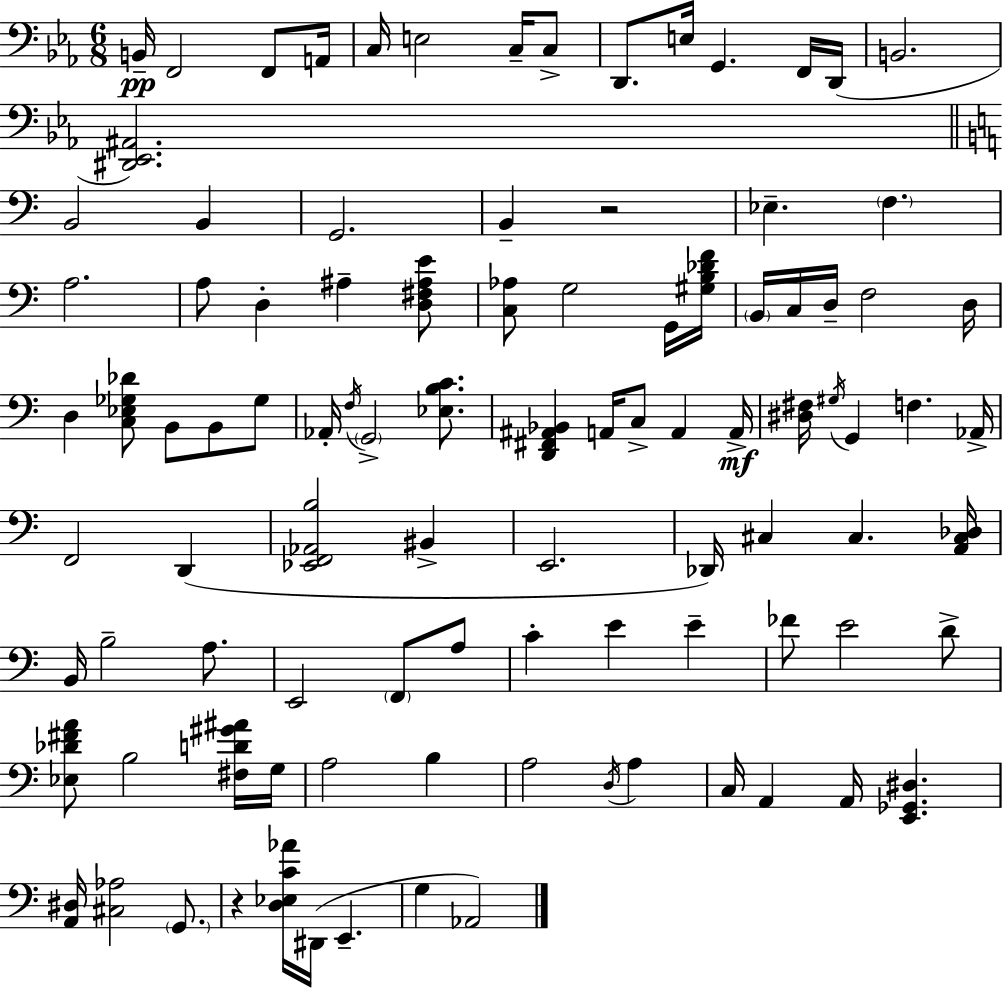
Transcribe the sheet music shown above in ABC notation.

X:1
T:
M:6/8
L:1/8
K:Eb clef=bass
!pp!!tenuto!=B,,/2 F,,4 F,, =A,,/2 | C,/2 =E,4 !tenuto!C,/2 !accent!C, | D,,3/2 =E,/2 G,,3 F,,/2 (D,,/2 | =B,,6 |
[^D,,E,,^A,,]6) ||
K:C clef=bass
B,,4 B,,2 | G,,6 | !tenuto!B,,2 z4 | !tenuto!_E,3 F,3 |
A,6 | A, .D,2 !tenuto!^A,2 [D,^F,^A,E] | [C,_A,] G,4 G,,/2 [^G,B,_DF]/2 | B,,/2 C,/2 !tenuto!D,/2 F,4 D,/2 |
D,2 [C,_E,_G,_D] B,, B,, _G, | ._A,,/2 {/F,/2} !accent!G,,4 [_E,B,C]3/2 | [D,,^F,,^A,,_B,,]2 =A,,/2 !accent!C, =A,,2 !mf!!accent!=A,,/2 | [^D,^F,]/2 {/^G,/2} =G,,2 =F,3 !accent!_A,,/2 |
F,,4 (D,,2 | [_E,,F,,_A,,B,]4 !accent!^B,,2 | E,,6 | _D,,/2) ^C,2 ^C,3 [A,,^C,_D,]/2 |
B,,/2 !tenuto!B,4 A,3/2 | E,,4 F,, A, | .C2 E2 !tenuto!E2 | _F E4 !accent!D |
[_E,_D^FA] B,4 [^F,=D^G^A]/2 =G,/2 | A,4 B,2 | A,4 {/D,/2} A,2 | C,/2 A,,2 A,,/2 [E,,_G,,^D,]3 |
[A,,^D,]/2 [^C,_A,]4 G,,3/2 | z2 [D,_E,C_A]/2 (^D,,/2 !tenuto!=E,,3 | G,2 _A,,4) |]